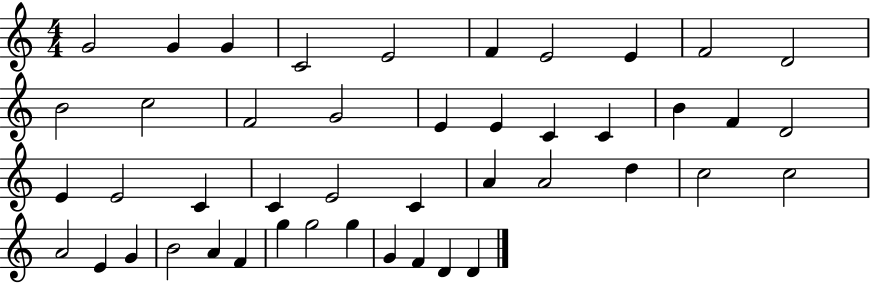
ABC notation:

X:1
T:
M:4/4
L:1/8
K:C
G4 G2 G2 | C4 E4 | F2 E4 E2 | F4 D4 |
B4 c4 | F4 G4 | E2 E2 C2 C2 | B2 F2 D4 |
E2 E4 C2 | C2 E4 C2 | A2 A4 d2 | c4 c4 |
A4 E2 G2 | B4 A2 F2 | g2 g4 g2 | G2 F2 D2 D2 |]